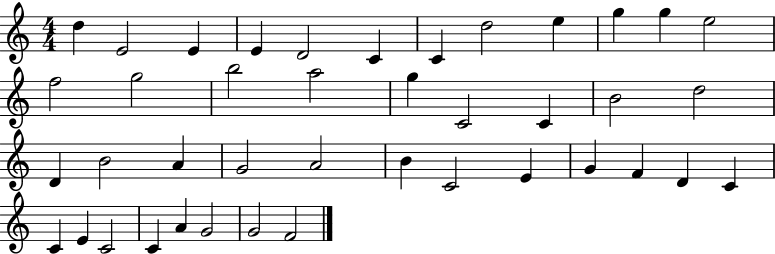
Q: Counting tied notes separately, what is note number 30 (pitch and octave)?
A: G4